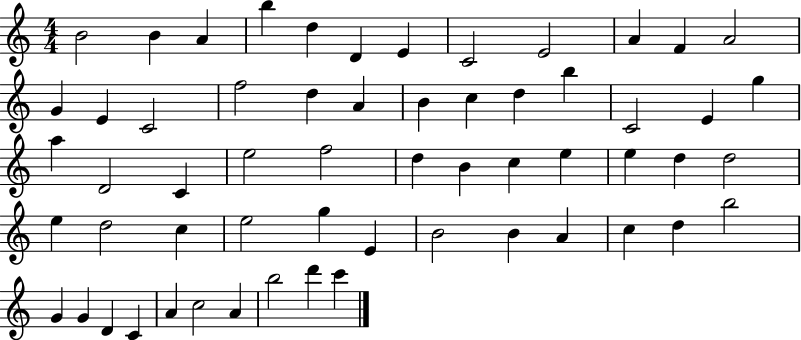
X:1
T:
M:4/4
L:1/8
K:C
B4 B2 A2 | b2 d2 D2 E2 | C4 E4 | A2 F2 A4 |
G2 E2 C4 | f4 d2 A2 | B2 c2 d2 b2 | C4 E2 g2 |
a2 D4 C2 | e4 f4 | d2 B2 c2 e2 | e2 d2 d4 |
e2 d4 c2 | e4 g2 E2 | B4 B2 A2 | c2 d2 b4 |
G2 G2 D2 C2 | A2 c4 A2 | b4 d'2 c'2 |]